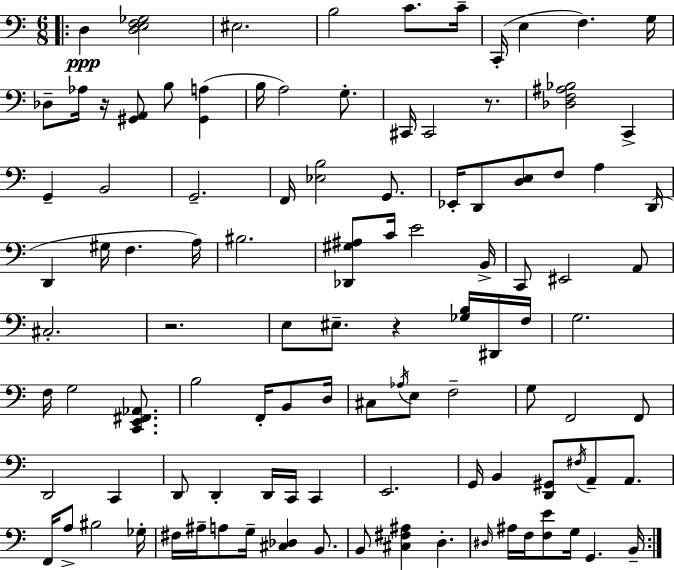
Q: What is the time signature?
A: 6/8